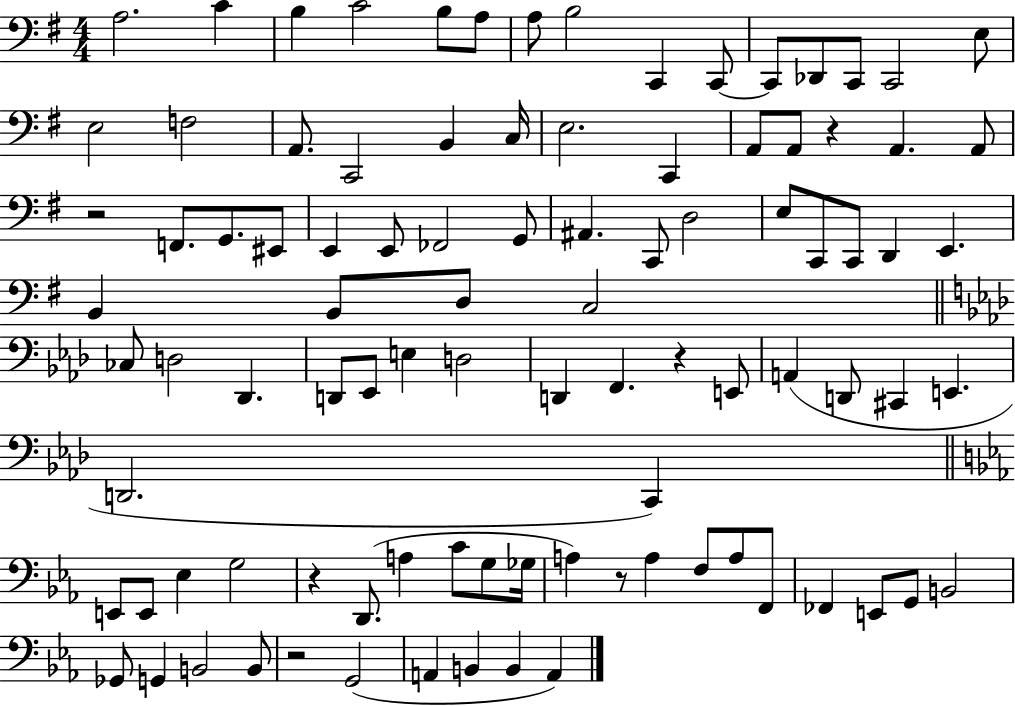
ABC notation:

X:1
T:
M:4/4
L:1/8
K:G clef=bass
A,6 C2 | B,2 C4 B, A, | A, B,4 C,,2 C,,- | C,, _D,, C,, C,,4 E, |
E,4 =F,4 | A,,3/2 C,,4 B,,2 C,/2 | E,6 C,,2 | A,, A,, z2 A,,3 A,, |
z4 =F,,3/2 G,,3/2 ^E,, | E,,2 E,, _F,,4 G,, | ^A,,3 C,, D,4 | E, C,, C,, D,,2 E,,3 |
B,,2 B,, D, C,4 ||
K:Ab clef=bass
_C, =D,4 _D,,3 | =D,, E,, =E,2 =D,4 | =D,,2 F,,3 z2 =E,, | (=A,,2 =D,, ^C,,2 =E,,3 |
=D,,6 C,,2) ||
K:Eb clef=bass
=E,, =E,, _E,2 G,4 | z2 (D,,3/2 =A,2 C G, _G,/2 | =A,2) z =A,2 F, =A, F,, | _F,,2 =E,, G,, =B,,4 |
_G,, =G,,2 =B,,4 =B,, | z4 (G,,4 | =A,,2 =B,,2 =B,,2 =A,,2) |]